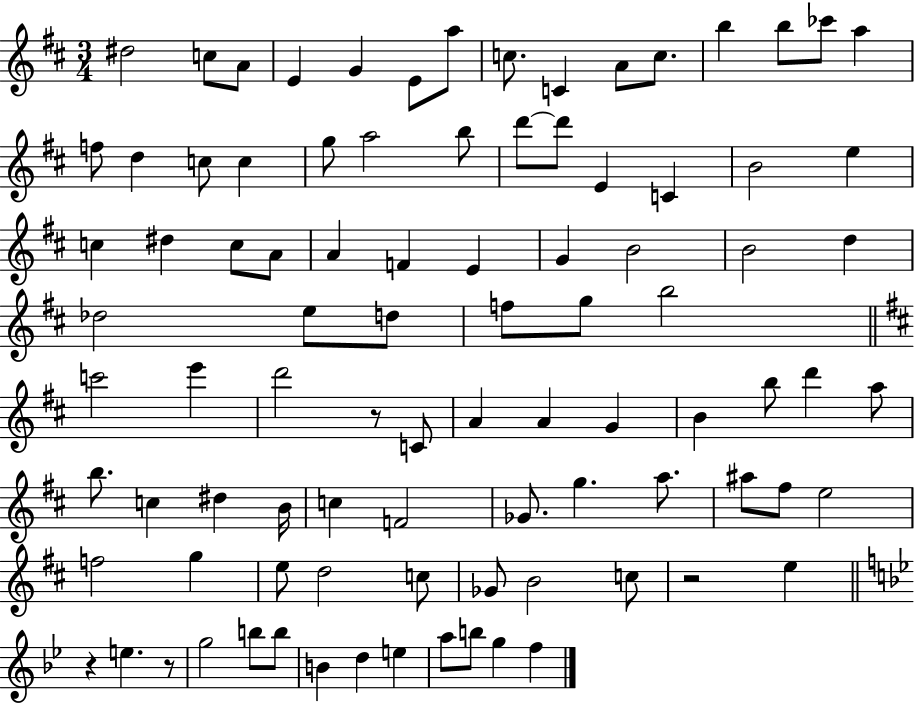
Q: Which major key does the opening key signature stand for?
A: D major